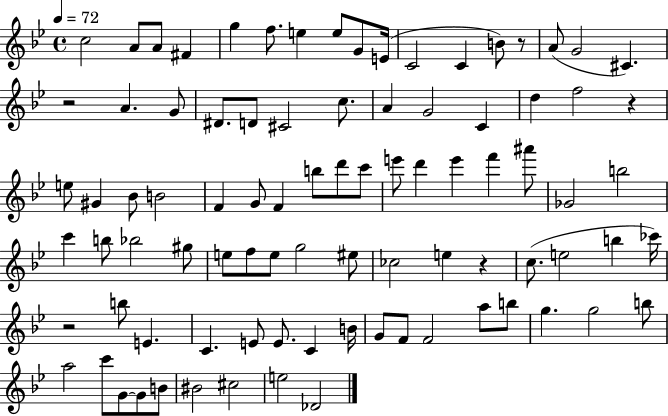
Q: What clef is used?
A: treble